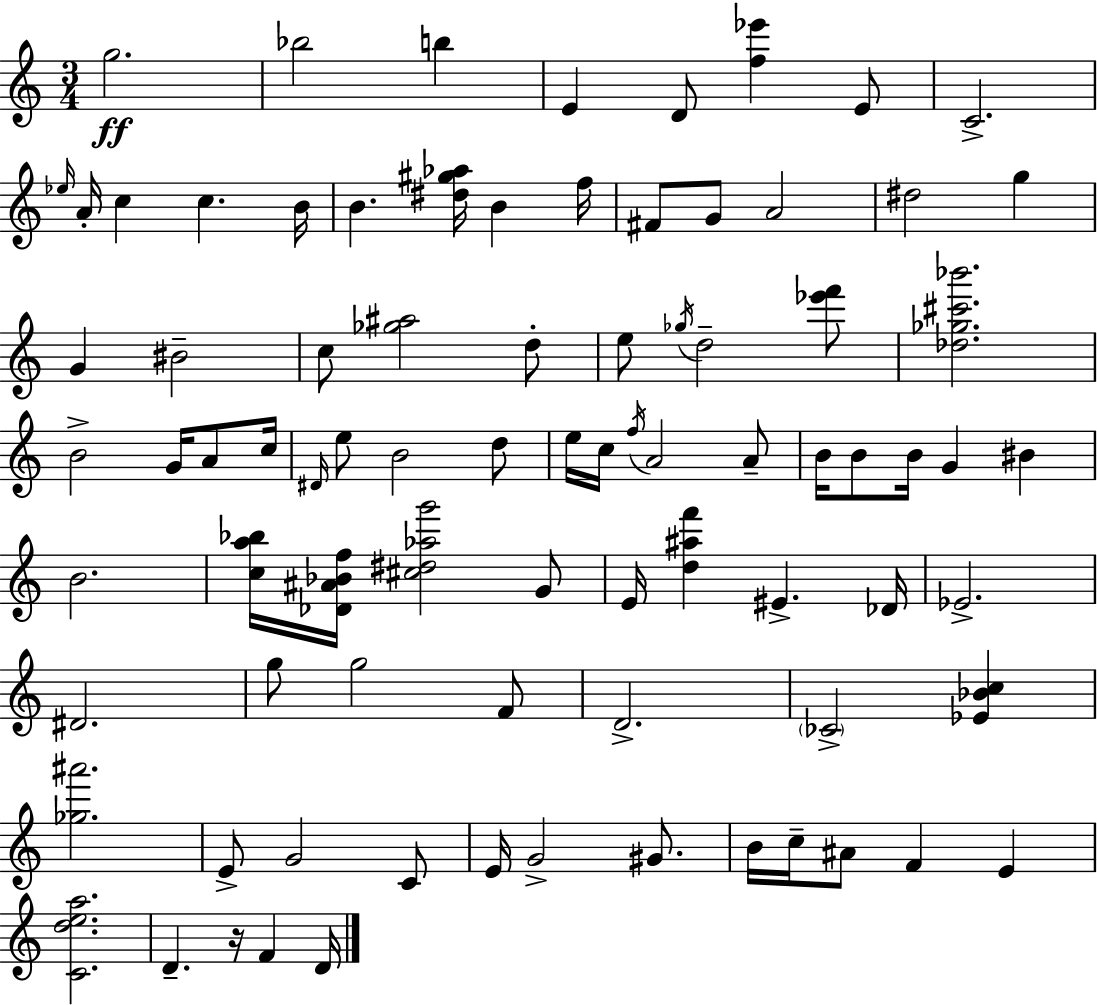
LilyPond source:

{
  \clef treble
  \numericTimeSignature
  \time 3/4
  \key c \major
  g''2.\ff | bes''2 b''4 | e'4 d'8 <f'' ees'''>4 e'8 | c'2.-> | \break \grace { ees''16 } a'16-. c''4 c''4. b'16 | b'4. <dis'' gis'' aes''>16 b'4 f''16 | fis'8 g'8 a'2 | dis''2 g''4 | \break g'4 bis'2-- | c''8 <ges'' ais''>2 d''8-. | e''8 \acciaccatura { ges''16 } d''2-- <ees''' f'''>8 | <des'' ges'' cis''' bes'''>2. | \break b'2-> g'16 a'8 c''16 | \grace { dis'16 } e''8 b'2 d''8 | e''16 c''16 \acciaccatura { f''16 } a'2 a'8-- | b'16 b'8 b'16 g'4 bis'4 | \break b'2. | <c'' a'' bes''>16 <des' ais' bes' f''>16 <cis'' dis'' aes'' g'''>2 g'8 | e'16 <d'' ais'' f'''>4 eis'4.-> des'16 | ees'2.-> | \break dis'2. | g''8 g''2 f'8 | d'2.-> | \parenthesize ces'2-> <ees' bes' c''>4 | \break <ges'' ais'''>2. | e'8-> g'2 c'8 | e'16 g'2-> gis'8. | b'16 c''16-- ais'8 f'4 e'4 | \break <c' d'' e'' a''>2. | d'4.-- r16 f'4 d'16 | \bar "|."
}